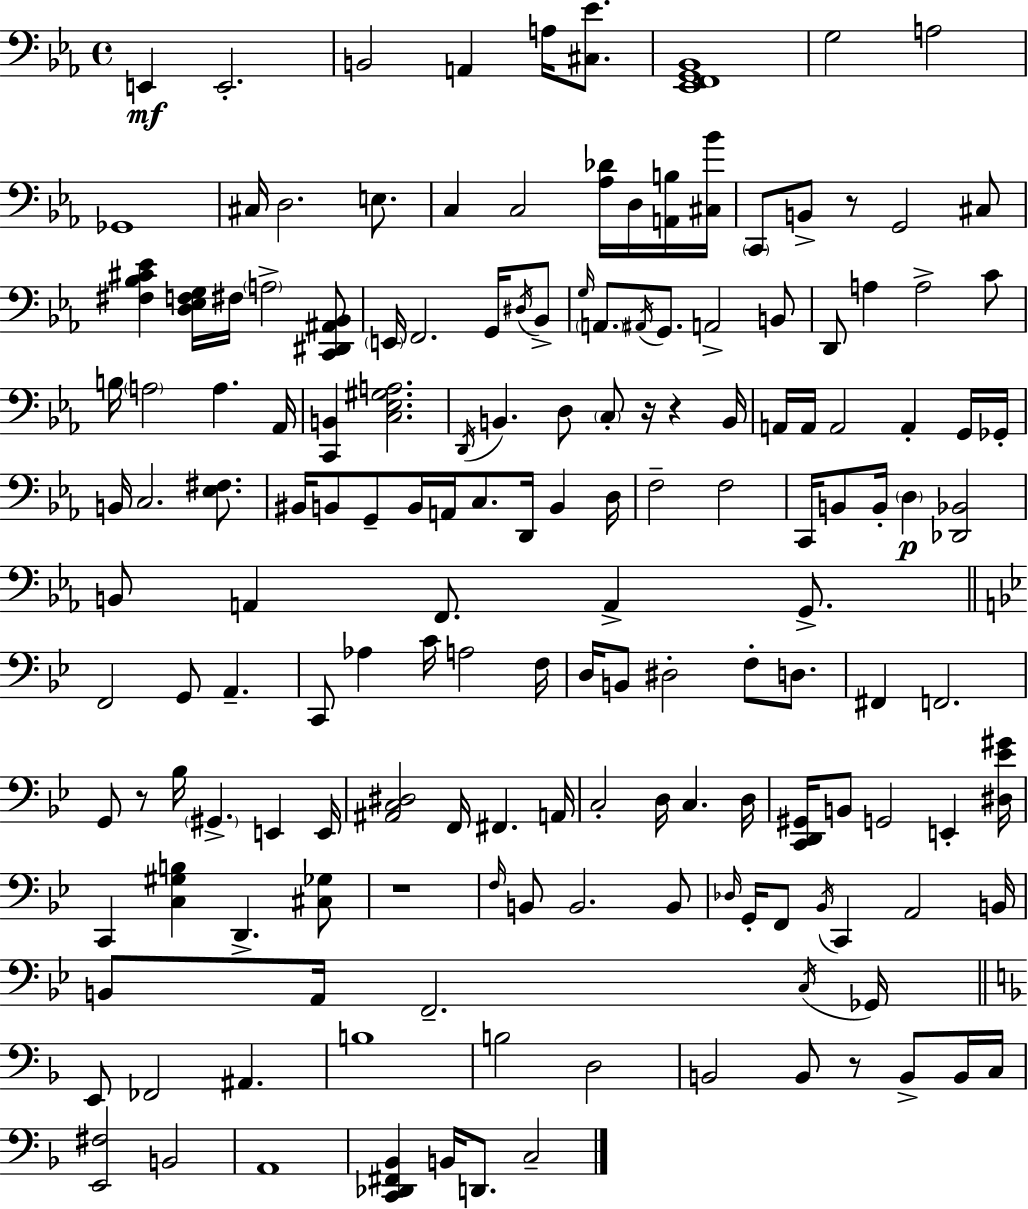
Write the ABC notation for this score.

X:1
T:
M:C
L:1/8
K:Cm clef=bass
!mf!=E,,2 .=E,,6 | =B,,4 =A,,2 =A,/2 [^C,E]3/2 | [E,,F,,G,,B,,]8 | G,4 =A,4 |
_G,,8 | ^C,/2 D,6 =E,3/2 | C,2 C,4 [A,_D]/2 =D,/2 [=A,,=B,]/2 [^C,_B]/2 | C,, !accent!=B,, z G,,4 ^C, |
[^F,B,^CE]2 [D,E,=F,G,]/2 ^F,/2 !accent!=A,4 [=C,,^D,,^A,,B,,] | =E,,/2 F,,6 G,,/2 {/^D,/2} !accent!B,, | {G,/2} =A,,3/2 {/^A,,/2} G,,3/2 !accent!=A,,4 =B,, | D,, =A,2 !accent!=A,4 C |
=B,/2 =A,4 =A,3 _A,,/2 | [C,,=B,,]2 [C,E,^G,=A,]6 | {/D,,/2} =B,,3 D, .C, z/2 z2 =B,,/2 | =A,,/2 =A,,/2 =A,,4 .=A,,2 G,,/2 ._G,,/2 |
=B,,/2 C,6 [E,^F,]3/2 | ^B,,/2 =B,, !tenuto!G,, =B,,/2 =A,,/2 C,3/2 D,,/2 =B,,2 D,/2 | !tenuto!F,4 F,4 | C,,/2 =B,, .=B,,/2 !p!D,2 [_D,,_B,,]4 |
=B,, =A,,2 F,,3/2 !accent!=A,,2 !accent!G,,3/2 ||
K:Bb clef=bass
F,,4 G,, !tenuto!A,,3 | C,, _A,2 C/2 =A,4 F,/2 | D,/2 =B,, .^D,4 .F, =D,3/2 | ^F,,2 =F,,6 |
G,, z B,/2 !accent!^G,,3 =E,,2 =E,,/2 | [^A,,C,^D,]4 F,,/2 ^F,,3 =A,,/2 | .C,4 D,/2 C,3 D,/2 | [C,,D,,^G,,]/2 =B,, =G,,4 .=E,,2 [^D,_E^G]/2 |
C,,2 [C,^G,=B,]2 !accent!D,,3 [^C,_G,] | z8 | {F,/2} =B,, =B,,6 =B,, | {_D,/2} .G,,/2 F,, {/B,,/2} C,,2 A,,4 =B,,/2 |
=B,, A,,/2 !tenuto!F,,6 {/C,/2} _G,,/2 ||
K:Dm clef=bass
E,, _F,,4 ^A,,3 | =B,8 | =B,4 D,4 | =B,,4 =B,, z !accent!=B,, =B,,/2 C,/2 |
[E,,^F,]4 =B,,4 | A,,8 | [C,,_D,,^F,,B,,]2 =B,,/2 =D,,3/2 !tenuto!C,4 |]